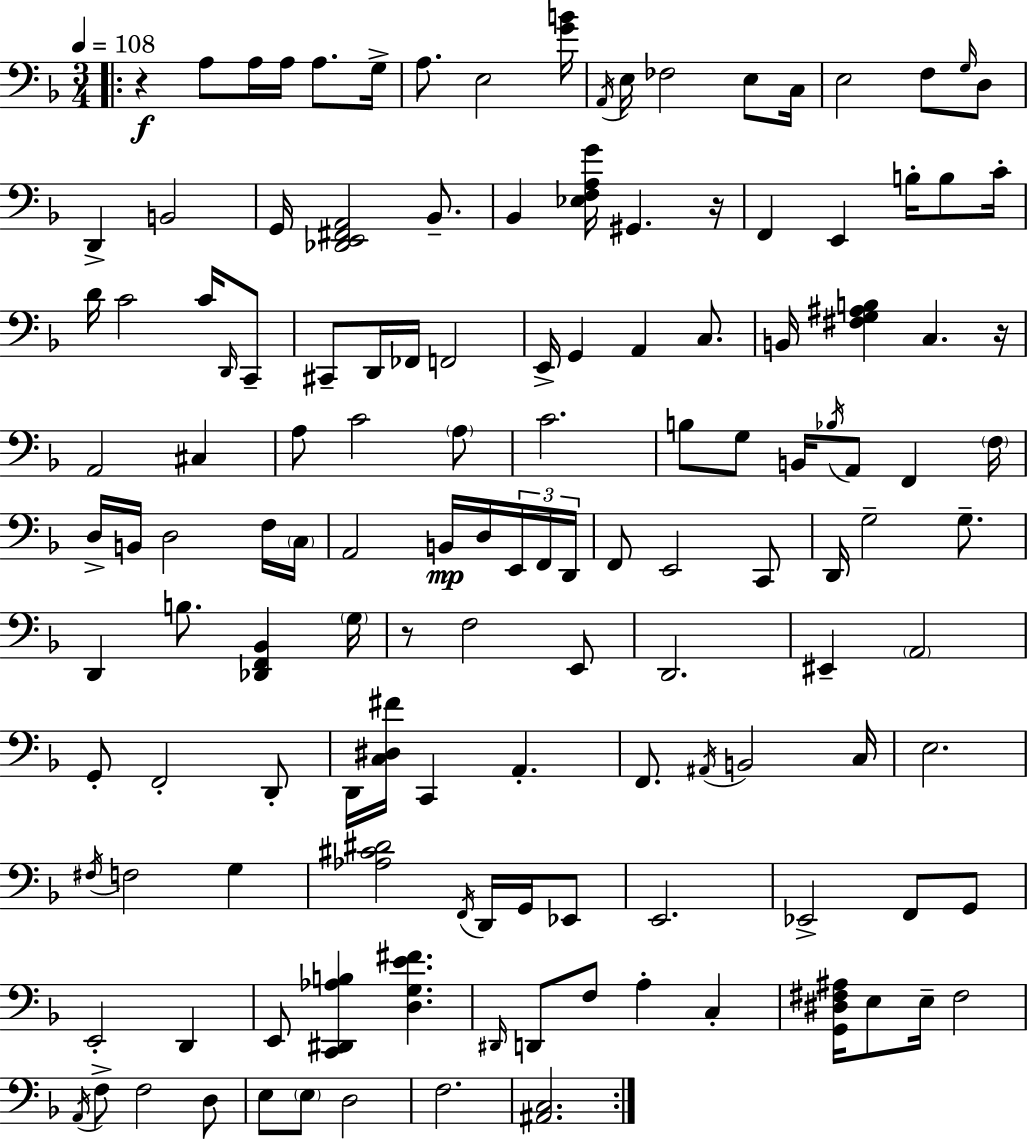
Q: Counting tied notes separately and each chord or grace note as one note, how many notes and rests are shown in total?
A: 136